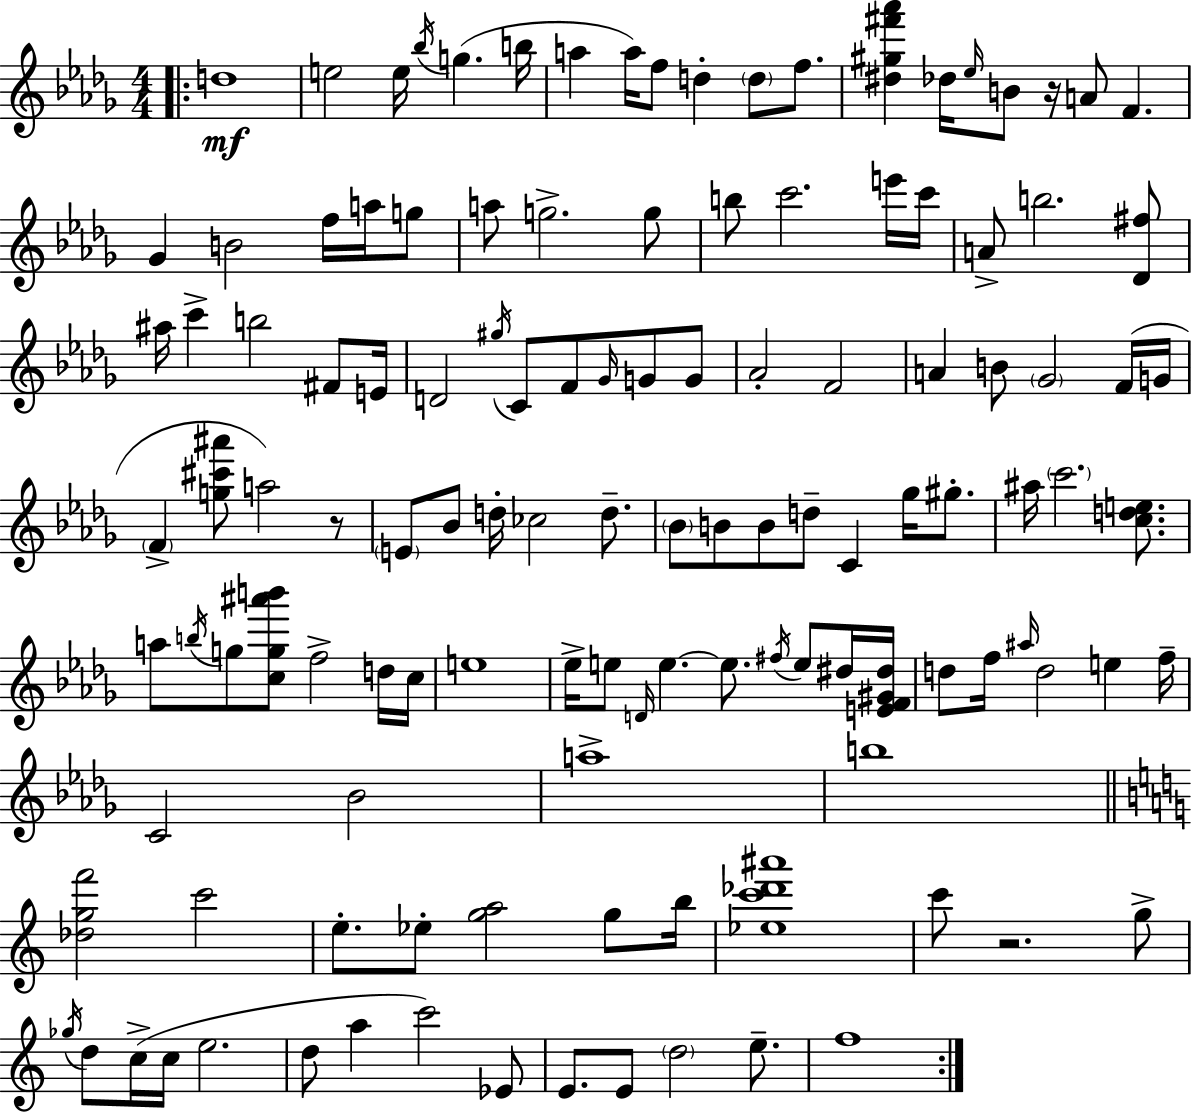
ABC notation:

X:1
T:
M:4/4
L:1/8
K:Bbm
|: !mf!=d8 | =e4 =e/2 {/b/2} (=g3 =b/2 | =a2 =a/2) f .=d2 =d f3/2 | [^d^g^f'a']2 _d/2 {e/2} =B z/2 =A =F3 |
G2 =B4 f/2 =a/2 =g | =a !accent!=g6 =g | =b c'6 =e'/2 c'/2 | !accent!=A =b6 [D^f] |
^a/2 !accent!c'2 =b4 ^F =E/2 | =D4 {/^g/2} C F {_G/2} =G =G | .A4 F4 | =A2 =B G4 (F/2 =G/2 |
!accent!F2 [=g^c'^a'] =a4) z | =E B .=d/2 _c4 !tenuto!=d3/2 | B =B =B !tenuto!=d C2 g/2 .^g3/2 | ^a/2 c'6 [c=d=e]3/2 |
=a {/=b/2} =g [c=g^a'=b'] !accent!f4 =d/2 c/2 | =e8 | !accent!e/2 =e {=D/2} =e3- =e3/2 {/^f/2} =e ^d/2 [=E=F^G^d]/2 | =d f/2 {^a/2} =d4 =e2 !tenuto!f/2 |
C4 B4 | !accent!=a8 | =b8 ||
K:C
[_dgf']4 c'4 | .e3/2 ._e [ga]4 g b/2 | [_ec'_d'^a']8 | c' z6 !accent!g |
{/_g/2} d (!accent!c/2 c/2 e6 | d a2 c'4) _E | E3/2 E d4 !tenuto!e3/2 | f8 :|